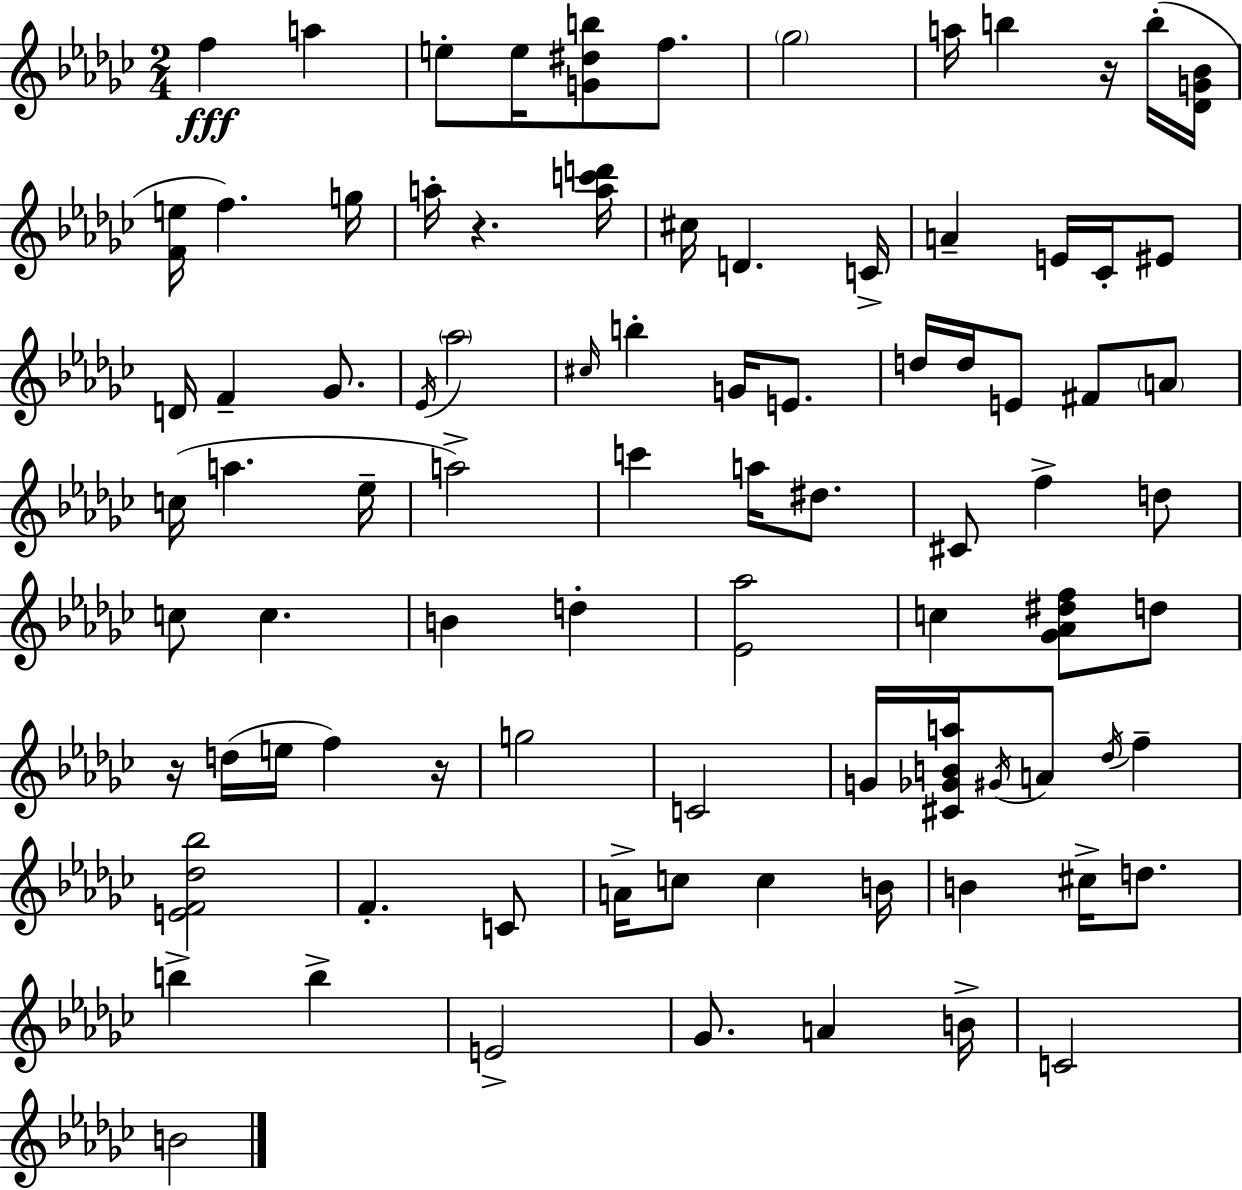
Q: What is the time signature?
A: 2/4